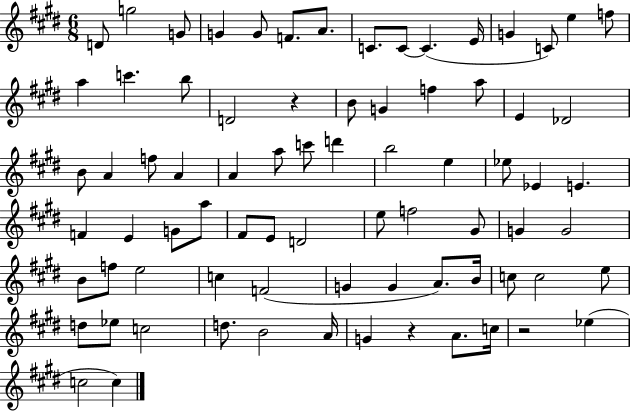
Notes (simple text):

D4/e G5/h G4/e G4/q G4/e F4/e. A4/e. C4/e. C4/e C4/q. E4/s G4/q C4/e E5/q F5/e A5/q C6/q. B5/e D4/h R/q B4/e G4/q F5/q A5/e E4/q Db4/h B4/e A4/q F5/e A4/q A4/q A5/e C6/e D6/q B5/h E5/q Eb5/e Eb4/q E4/q. F4/q E4/q G4/e A5/e F#4/e E4/e D4/h E5/e F5/h G#4/e G4/q G4/h B4/e F5/e E5/h C5/q F4/h G4/q G4/q A4/e. B4/s C5/e C5/h E5/e D5/e Eb5/e C5/h D5/e. B4/h A4/s G4/q R/q A4/e. C5/s R/h Eb5/q C5/h C5/q